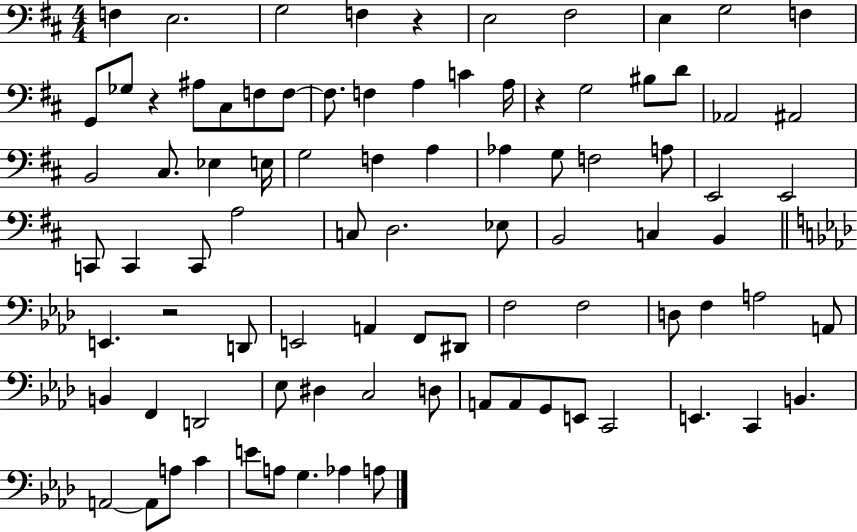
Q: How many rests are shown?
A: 4